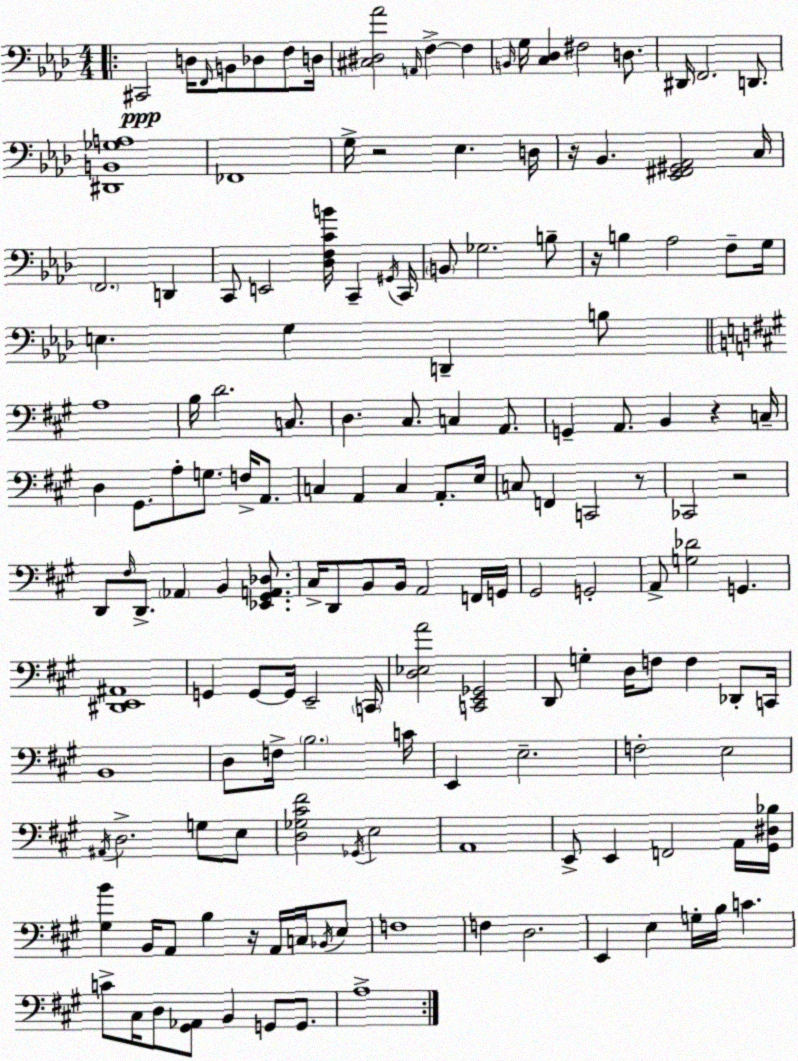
X:1
T:
M:4/4
L:1/8
K:Fm clef=bass
|: !ppp!^C,,4 =D,/2 {F,,/2} =B,, _D, F, =D,/2 | [^C,^D,A]4 {=A,,/2} !accent!F,2- F,2 | {=B,,/2} G,/2 [C,D,]2 ^F,4 =D,3/2 | ^D,,/2 F,,6 =D,,3/2 |
[^D,,=B,,_G,=A,]8 | _F,,8 | !accent!G,/2 z4 E,3 =D,/2 | z/2 B,,3 [E,,^F,,^G,,A,,]4 C,/2 |
F,,6 =D,,2 | C,, =E,,4 [D,F,C=B]/2 !tenuto!C,,2 {/^G,,/2} C,,/2 | =B,, _G,6 !tenuto!=B, | z/2 =B,2 A,4 !tenuto!F, G,/2 |
=E,3 G,2 !tenuto!=D,,2 =B, ||
K:A clef=bass
A,8 | B,/2 D6 =C,3/2 | D,3 C,3/2 =C,2 A,,3/2 | !tenuto!=G,,2 A,,3/2 B,,2 z2 !tenuto!=C,/2 |
D,2 G,,3/2 .A, =G,3/2 !accent!=F,/2 A,,3/2 | =C,2 A,,2 =C,2 .A,,3/2 E,/2 | =C, =F,,2 =C,,4 z | _C,,4 z4 |
D,, {F,/2} !accent!D,,3/2 _A,,2 B,,2 [_E,,G,,=A,,_D,]3/2 | !accent!C,/2 D,, B,, B,,/2 A,,4 =F,,/2 =G,,/2 | G,,4 .=G,,4 | !accent!A,, [=G,_D]4 =G,,3 |
[^D,,E,,^A,,]8 | =G,,2 =G,,- =G,,/2 !tenuto!E,,4 =C,,/2 | [D,_E,A]4 [=C,,=E,,_G,,]4 | D,, .=G,2 D,/2 =F, =F,2 ._D,, =C,,/2 |
B,,8 | D, !accent!=F,/2 B,6 =C/2 | E,,2 !tenuto!E,6 | .=F,4 E,4 |
{/^A,,/2} !accent!D,6 =G, E, | [D,_G,CF]4 {/_G,,/2} E,4 | A,,8 | !accent!E,, E,,2 =F,,4 A,,/2 [G,,^D,_B,]/2 |
[G,B]2 B,,/2 A,, B,2 z/2 A,,/2 =C,/2 {/_B,,/2} E, | =F,8 | =F,2 D,6 | E,,2 E,2 .=G,/2 B,/2 =C3 |
!accent!=C ^C,/2 D, [G,,_A,,] B,,2 =G,, =G,,3/2 | !accent!A,8 :|